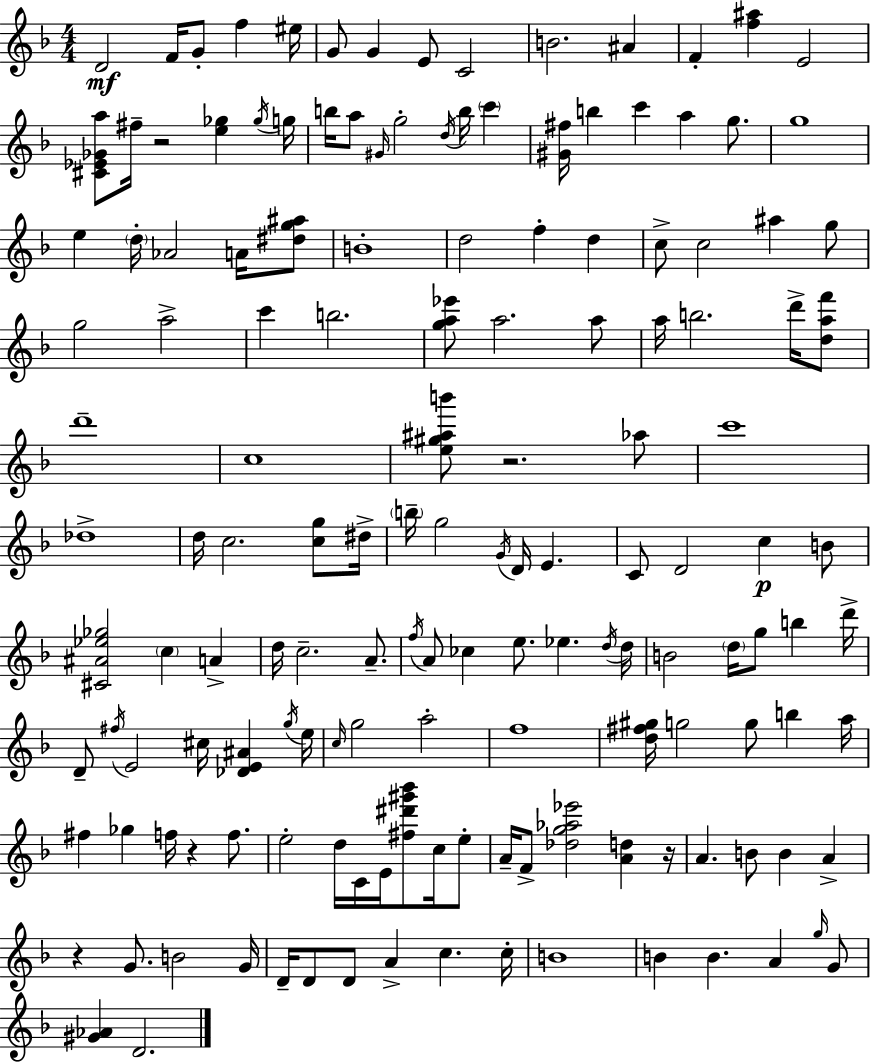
X:1
T:
M:4/4
L:1/8
K:F
!mf!D4 F/2 .G f2 ^e/2 | G G2 E C4 | =B6 ^A2 | .F2 [f^a]2 E4 |
[^C_E_Ga] !tenuto!^f/2 z4 [=e_g]2 {/_g/2} =g/2 | =b/2 a {^G/2} .=g4 {/d/2} =b/2 c'2 | [^G^f]/2 =b2 c'2 a2 =g3/2 | g8 |
e2 .d/2 _A4 =A/2 [^dg^a] | .=B8 | d4 .f2 d2 | !accent!c c4 ^a2 g |
g4 !accent!a4 | c'2 =b6 | [ga_e'] a6 a | a/2 =b6 !accent!d'/2 [daf'] |
!tenuto!d'8 | c8 | [e^g^a=b'] z6 _a | c'8 |
!accent!_d8 | d/2 c6 [cg] !accent!^d/2 | !tenuto!=b/2 g4 {/G/2} D/2 E3 | C D4 !p!c2 =B |
[^C^A_e_g]4 =c2 !accent!=A2 | d/2 !tenuto!c6 !tenuto!A3/2 | {/f/2} A _c2 e3/2 _e3 {/d/2} d/2 | =B4 d/2 g =b2 !accent!d'/2 |
!tenuto!D {/^f/2} E4 ^c/2 [_DE^A]2 {/g/2} e/2 | {c/2} g4 .a4 | f8 | [d^f^g]/2 =g4 =g =b2 a/2 |
^f2 _g2 =f/2 z2 =f3/2 | .e4 d/2 C/2 E/2 [^f^d'^g'b'] c/2 .e | !tenuto!A/2 !accent!F [_dg_a_e']4 [=A=d]2 z/2 | A3 =B =B2 !accent!A2 |
z2 G3/2 =B4 G/2 | !tenuto!D/2 D D !accent!A2 c3 .c/2 | =B8 | =B2 =B3 A2 {g/2} G |
[^G_A]2 D6 |]